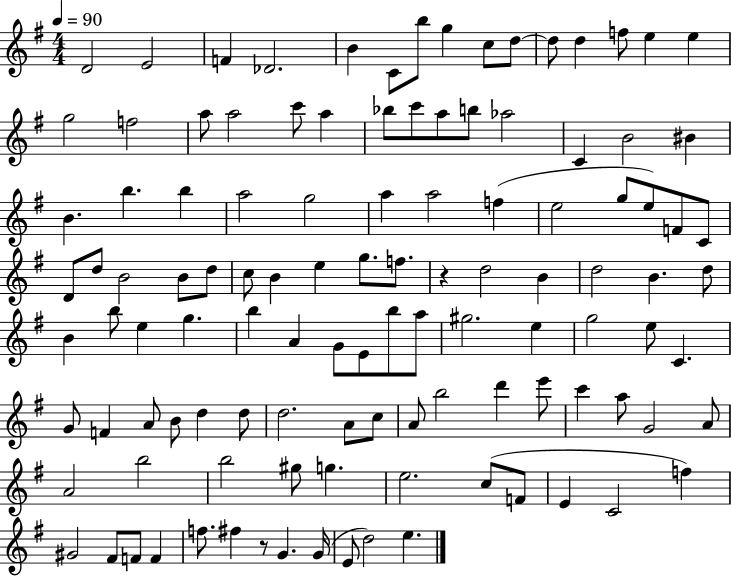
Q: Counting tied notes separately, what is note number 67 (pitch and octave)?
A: A5